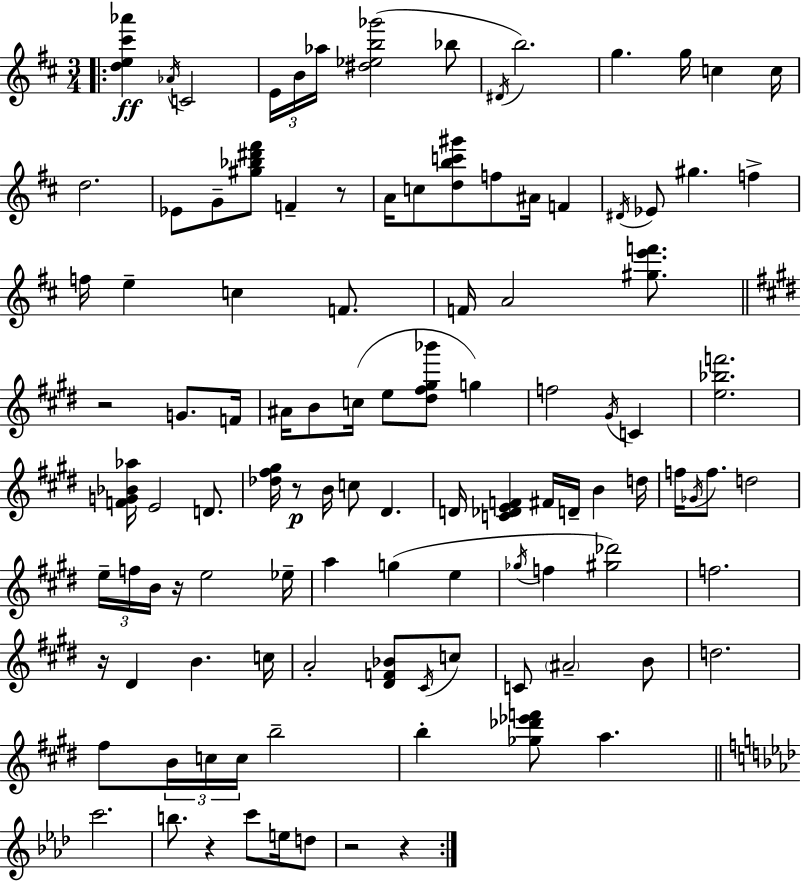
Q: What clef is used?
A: treble